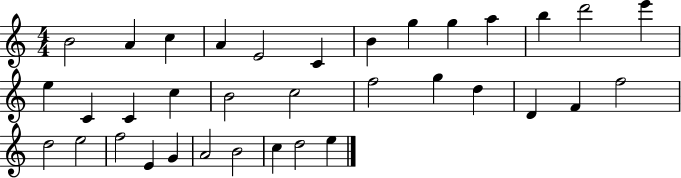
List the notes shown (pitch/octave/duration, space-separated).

B4/h A4/q C5/q A4/q E4/h C4/q B4/q G5/q G5/q A5/q B5/q D6/h E6/q E5/q C4/q C4/q C5/q B4/h C5/h F5/h G5/q D5/q D4/q F4/q F5/h D5/h E5/h F5/h E4/q G4/q A4/h B4/h C5/q D5/h E5/q